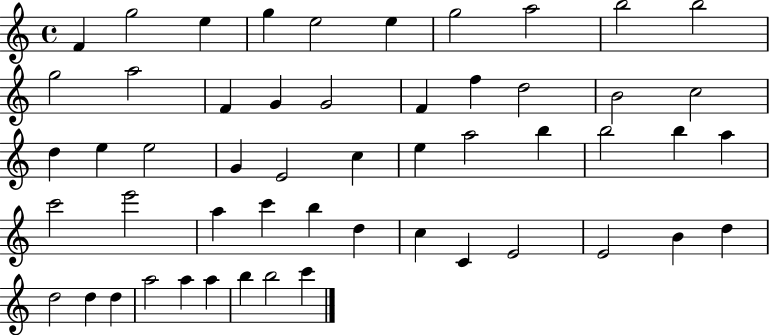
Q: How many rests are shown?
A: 0